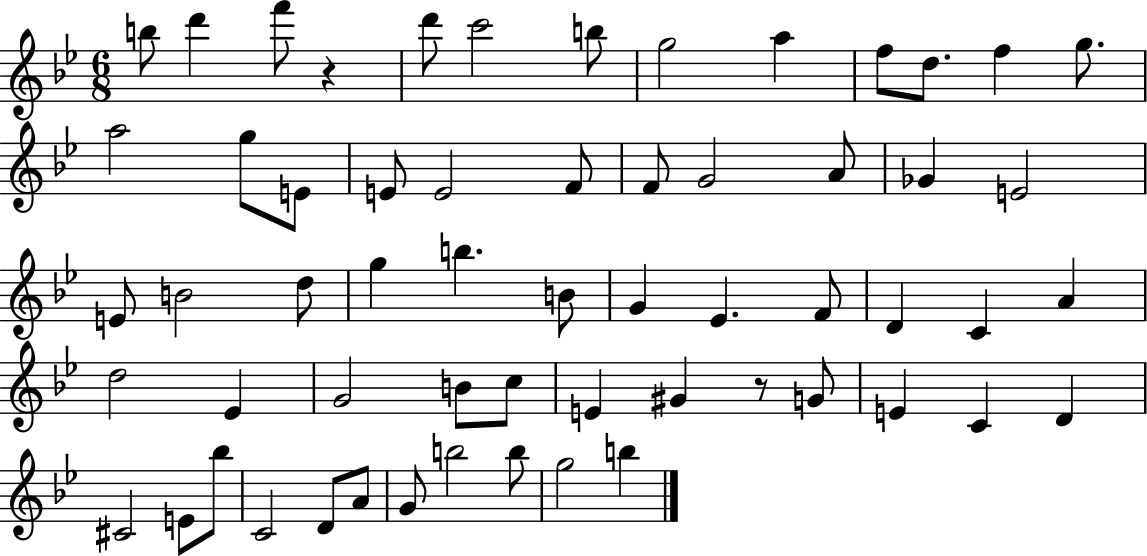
B5/e D6/q F6/e R/q D6/e C6/h B5/e G5/h A5/q F5/e D5/e. F5/q G5/e. A5/h G5/e E4/e E4/e E4/h F4/e F4/e G4/h A4/e Gb4/q E4/h E4/e B4/h D5/e G5/q B5/q. B4/e G4/q Eb4/q. F4/e D4/q C4/q A4/q D5/h Eb4/q G4/h B4/e C5/e E4/q G#4/q R/e G4/e E4/q C4/q D4/q C#4/h E4/e Bb5/e C4/h D4/e A4/e G4/e B5/h B5/e G5/h B5/q